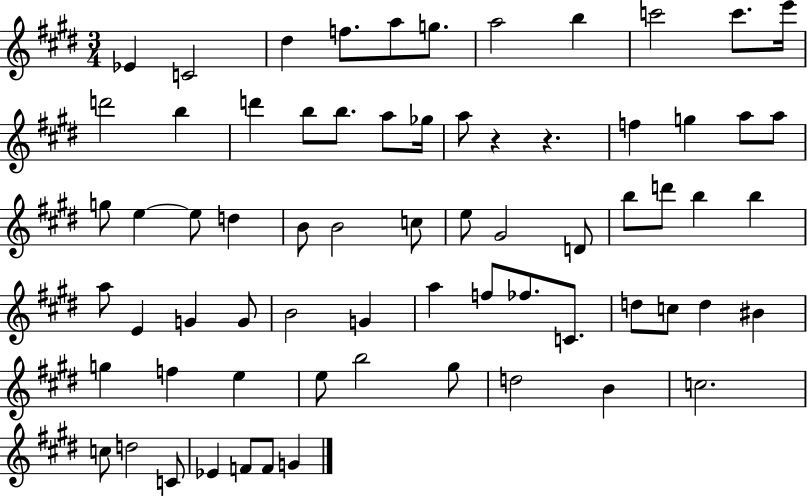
{
  \clef treble
  \numericTimeSignature
  \time 3/4
  \key e \major
  ees'4 c'2 | dis''4 f''8. a''8 g''8. | a''2 b''4 | c'''2 c'''8. e'''16 | \break d'''2 b''4 | d'''4 b''8 b''8. a''8 ges''16 | a''8 r4 r4. | f''4 g''4 a''8 a''8 | \break g''8 e''4~ e''8 d''4 | b'8 b'2 c''8 | e''8 gis'2 d'8 | b''8 d'''8 b''4 b''4 | \break a''8 e'4 g'4 g'8 | b'2 g'4 | a''4 f''8 fes''8. c'8. | d''8 c''8 d''4 bis'4 | \break g''4 f''4 e''4 | e''8 b''2 gis''8 | d''2 b'4 | c''2. | \break c''8 d''2 c'8 | ees'4 f'8 f'8 g'4 | \bar "|."
}